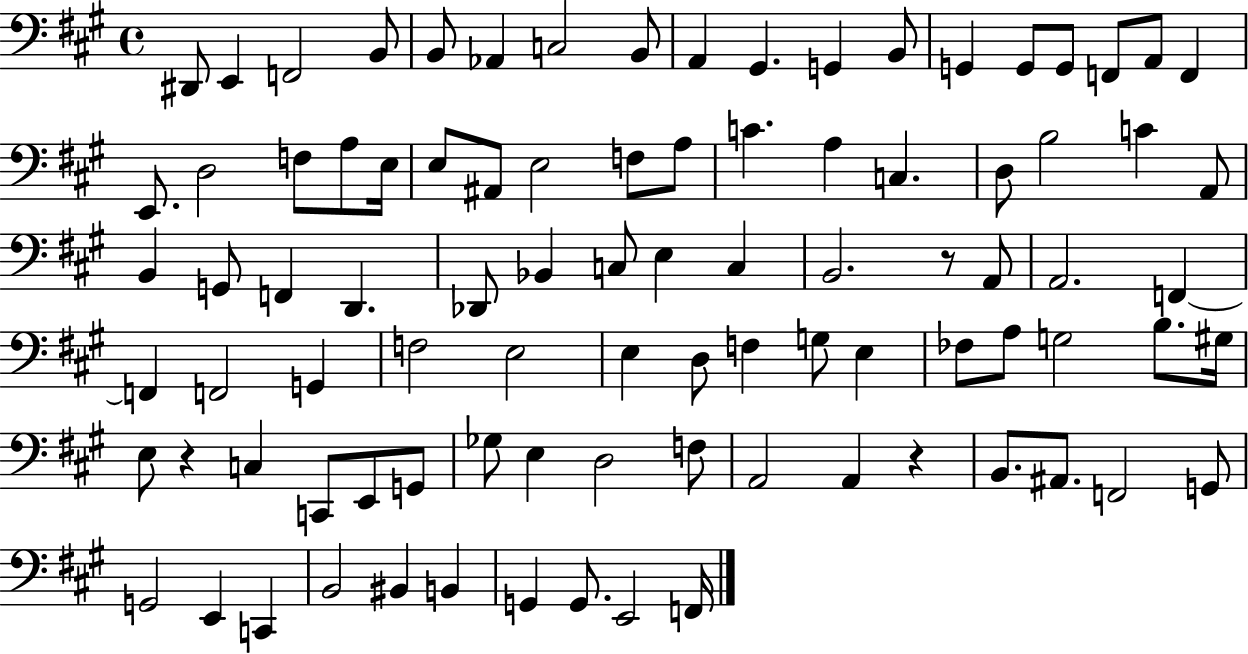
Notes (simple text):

D#2/e E2/q F2/h B2/e B2/e Ab2/q C3/h B2/e A2/q G#2/q. G2/q B2/e G2/q G2/e G2/e F2/e A2/e F2/q E2/e. D3/h F3/e A3/e E3/s E3/e A#2/e E3/h F3/e A3/e C4/q. A3/q C3/q. D3/e B3/h C4/q A2/e B2/q G2/e F2/q D2/q. Db2/e Bb2/q C3/e E3/q C3/q B2/h. R/e A2/e A2/h. F2/q F2/q F2/h G2/q F3/h E3/h E3/q D3/e F3/q G3/e E3/q Fb3/e A3/e G3/h B3/e. G#3/s E3/e R/q C3/q C2/e E2/e G2/e Gb3/e E3/q D3/h F3/e A2/h A2/q R/q B2/e. A#2/e. F2/h G2/e G2/h E2/q C2/q B2/h B#2/q B2/q G2/q G2/e. E2/h F2/s